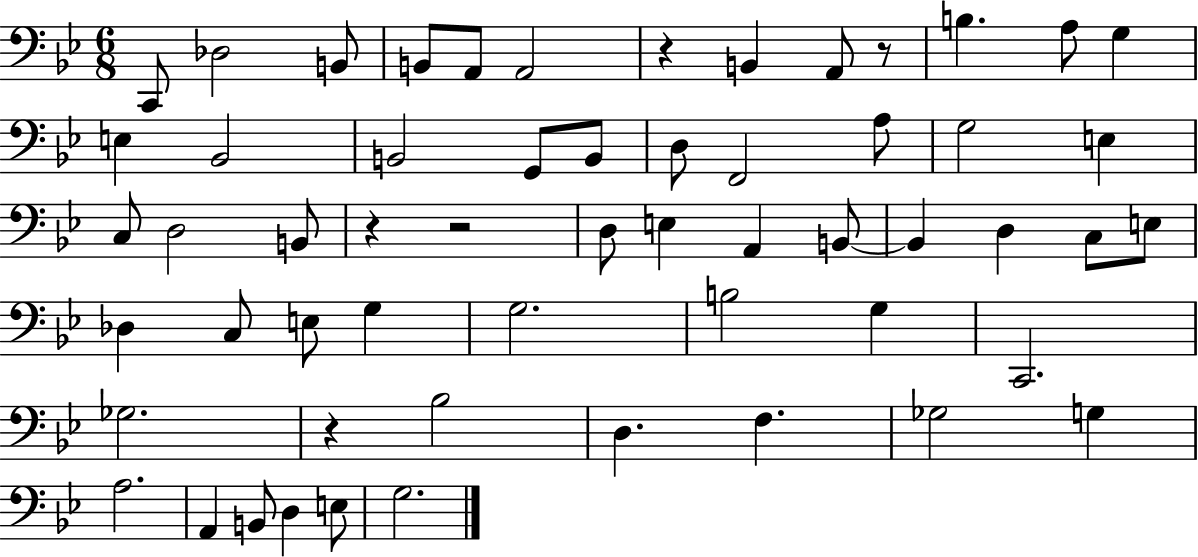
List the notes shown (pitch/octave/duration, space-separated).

C2/e Db3/h B2/e B2/e A2/e A2/h R/q B2/q A2/e R/e B3/q. A3/e G3/q E3/q Bb2/h B2/h G2/e B2/e D3/e F2/h A3/e G3/h E3/q C3/e D3/h B2/e R/q R/h D3/e E3/q A2/q B2/e B2/q D3/q C3/e E3/e Db3/q C3/e E3/e G3/q G3/h. B3/h G3/q C2/h. Gb3/h. R/q Bb3/h D3/q. F3/q. Gb3/h G3/q A3/h. A2/q B2/e D3/q E3/e G3/h.